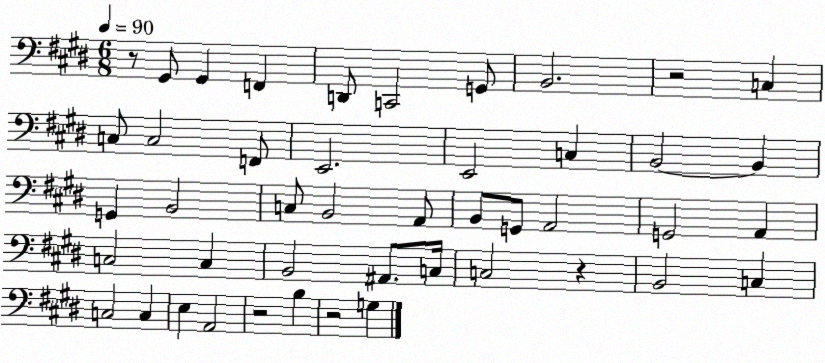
X:1
T:
M:6/8
L:1/8
Q:1/4=90
K:E clef=bass
z G,, G,,2 =F,,2 | =D,, =C,,4 =G,, | B,,6 | z4 =C,2 |
=C, =C,4 =F,, | E,,6 | E,,4 =C,2 | B,,4- B,,2 |
=G,,2 B,,4 | =C, B,,4 A,, | B,, =G,, A,,4 | =G,,4 A,,2 |
=C,4 =C,2 | B,,4 ^A,,3/2 =C,/2 | =C,4 z2 | B,,4 =C,2 |
=C,4 =C,2 | E,2 A,,4 | z4 B,2 | z4 =G,2 |]